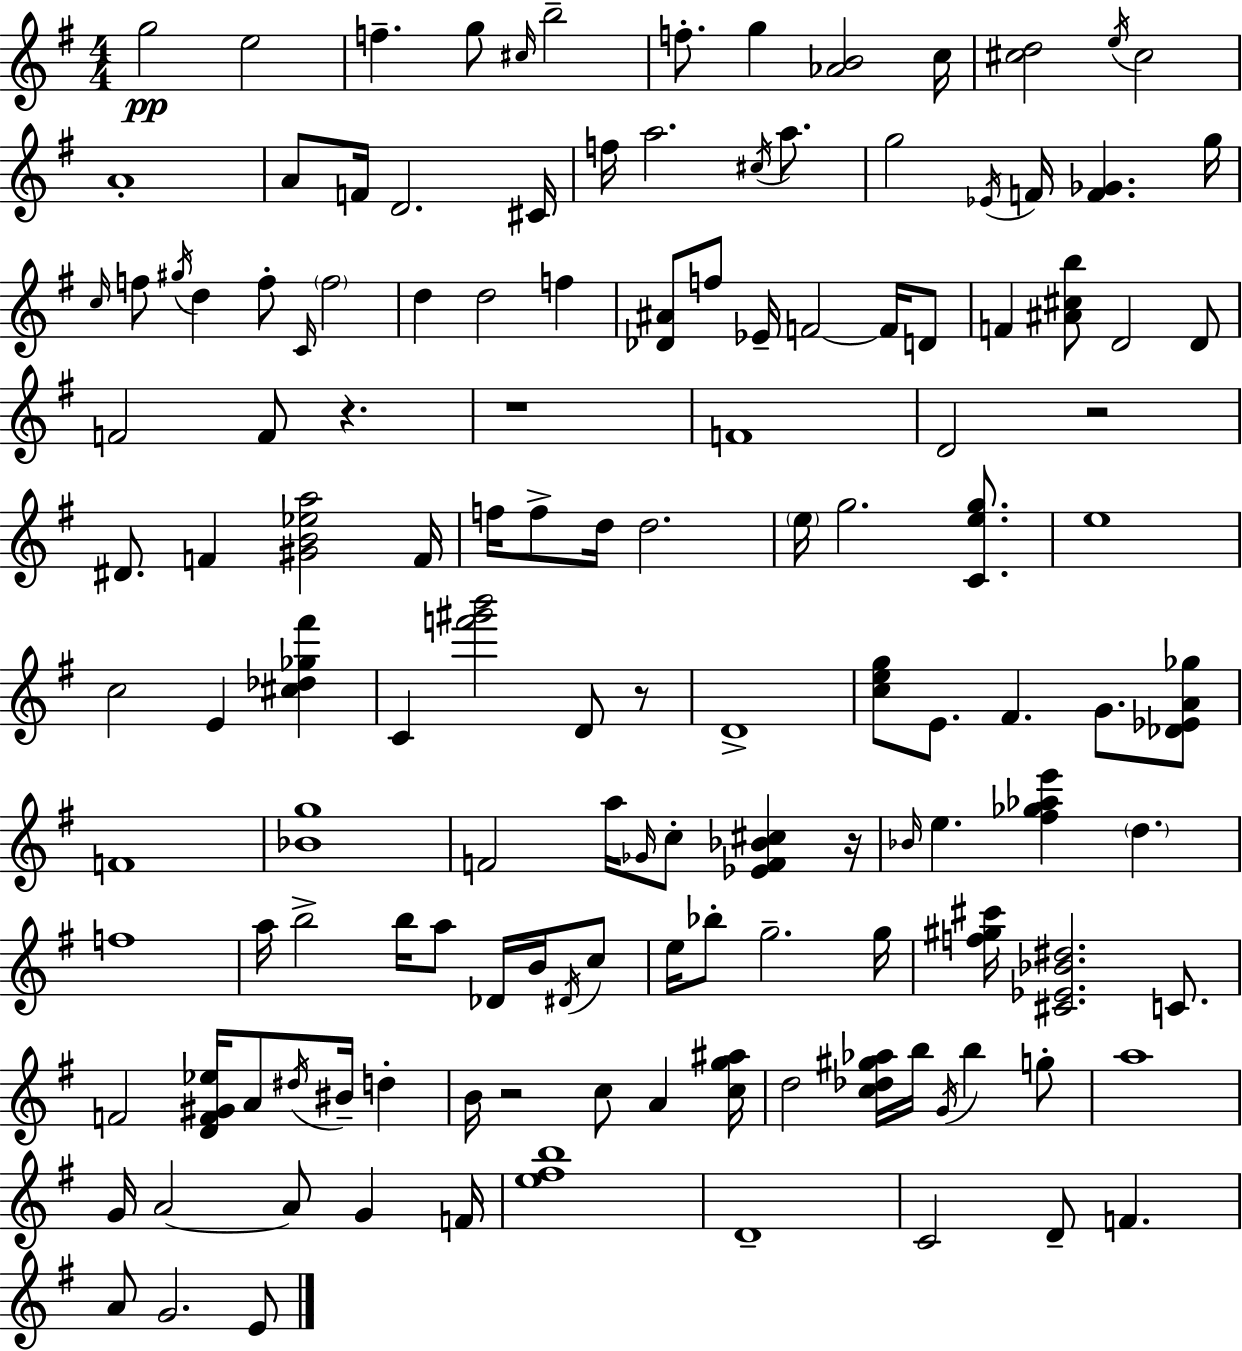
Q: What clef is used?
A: treble